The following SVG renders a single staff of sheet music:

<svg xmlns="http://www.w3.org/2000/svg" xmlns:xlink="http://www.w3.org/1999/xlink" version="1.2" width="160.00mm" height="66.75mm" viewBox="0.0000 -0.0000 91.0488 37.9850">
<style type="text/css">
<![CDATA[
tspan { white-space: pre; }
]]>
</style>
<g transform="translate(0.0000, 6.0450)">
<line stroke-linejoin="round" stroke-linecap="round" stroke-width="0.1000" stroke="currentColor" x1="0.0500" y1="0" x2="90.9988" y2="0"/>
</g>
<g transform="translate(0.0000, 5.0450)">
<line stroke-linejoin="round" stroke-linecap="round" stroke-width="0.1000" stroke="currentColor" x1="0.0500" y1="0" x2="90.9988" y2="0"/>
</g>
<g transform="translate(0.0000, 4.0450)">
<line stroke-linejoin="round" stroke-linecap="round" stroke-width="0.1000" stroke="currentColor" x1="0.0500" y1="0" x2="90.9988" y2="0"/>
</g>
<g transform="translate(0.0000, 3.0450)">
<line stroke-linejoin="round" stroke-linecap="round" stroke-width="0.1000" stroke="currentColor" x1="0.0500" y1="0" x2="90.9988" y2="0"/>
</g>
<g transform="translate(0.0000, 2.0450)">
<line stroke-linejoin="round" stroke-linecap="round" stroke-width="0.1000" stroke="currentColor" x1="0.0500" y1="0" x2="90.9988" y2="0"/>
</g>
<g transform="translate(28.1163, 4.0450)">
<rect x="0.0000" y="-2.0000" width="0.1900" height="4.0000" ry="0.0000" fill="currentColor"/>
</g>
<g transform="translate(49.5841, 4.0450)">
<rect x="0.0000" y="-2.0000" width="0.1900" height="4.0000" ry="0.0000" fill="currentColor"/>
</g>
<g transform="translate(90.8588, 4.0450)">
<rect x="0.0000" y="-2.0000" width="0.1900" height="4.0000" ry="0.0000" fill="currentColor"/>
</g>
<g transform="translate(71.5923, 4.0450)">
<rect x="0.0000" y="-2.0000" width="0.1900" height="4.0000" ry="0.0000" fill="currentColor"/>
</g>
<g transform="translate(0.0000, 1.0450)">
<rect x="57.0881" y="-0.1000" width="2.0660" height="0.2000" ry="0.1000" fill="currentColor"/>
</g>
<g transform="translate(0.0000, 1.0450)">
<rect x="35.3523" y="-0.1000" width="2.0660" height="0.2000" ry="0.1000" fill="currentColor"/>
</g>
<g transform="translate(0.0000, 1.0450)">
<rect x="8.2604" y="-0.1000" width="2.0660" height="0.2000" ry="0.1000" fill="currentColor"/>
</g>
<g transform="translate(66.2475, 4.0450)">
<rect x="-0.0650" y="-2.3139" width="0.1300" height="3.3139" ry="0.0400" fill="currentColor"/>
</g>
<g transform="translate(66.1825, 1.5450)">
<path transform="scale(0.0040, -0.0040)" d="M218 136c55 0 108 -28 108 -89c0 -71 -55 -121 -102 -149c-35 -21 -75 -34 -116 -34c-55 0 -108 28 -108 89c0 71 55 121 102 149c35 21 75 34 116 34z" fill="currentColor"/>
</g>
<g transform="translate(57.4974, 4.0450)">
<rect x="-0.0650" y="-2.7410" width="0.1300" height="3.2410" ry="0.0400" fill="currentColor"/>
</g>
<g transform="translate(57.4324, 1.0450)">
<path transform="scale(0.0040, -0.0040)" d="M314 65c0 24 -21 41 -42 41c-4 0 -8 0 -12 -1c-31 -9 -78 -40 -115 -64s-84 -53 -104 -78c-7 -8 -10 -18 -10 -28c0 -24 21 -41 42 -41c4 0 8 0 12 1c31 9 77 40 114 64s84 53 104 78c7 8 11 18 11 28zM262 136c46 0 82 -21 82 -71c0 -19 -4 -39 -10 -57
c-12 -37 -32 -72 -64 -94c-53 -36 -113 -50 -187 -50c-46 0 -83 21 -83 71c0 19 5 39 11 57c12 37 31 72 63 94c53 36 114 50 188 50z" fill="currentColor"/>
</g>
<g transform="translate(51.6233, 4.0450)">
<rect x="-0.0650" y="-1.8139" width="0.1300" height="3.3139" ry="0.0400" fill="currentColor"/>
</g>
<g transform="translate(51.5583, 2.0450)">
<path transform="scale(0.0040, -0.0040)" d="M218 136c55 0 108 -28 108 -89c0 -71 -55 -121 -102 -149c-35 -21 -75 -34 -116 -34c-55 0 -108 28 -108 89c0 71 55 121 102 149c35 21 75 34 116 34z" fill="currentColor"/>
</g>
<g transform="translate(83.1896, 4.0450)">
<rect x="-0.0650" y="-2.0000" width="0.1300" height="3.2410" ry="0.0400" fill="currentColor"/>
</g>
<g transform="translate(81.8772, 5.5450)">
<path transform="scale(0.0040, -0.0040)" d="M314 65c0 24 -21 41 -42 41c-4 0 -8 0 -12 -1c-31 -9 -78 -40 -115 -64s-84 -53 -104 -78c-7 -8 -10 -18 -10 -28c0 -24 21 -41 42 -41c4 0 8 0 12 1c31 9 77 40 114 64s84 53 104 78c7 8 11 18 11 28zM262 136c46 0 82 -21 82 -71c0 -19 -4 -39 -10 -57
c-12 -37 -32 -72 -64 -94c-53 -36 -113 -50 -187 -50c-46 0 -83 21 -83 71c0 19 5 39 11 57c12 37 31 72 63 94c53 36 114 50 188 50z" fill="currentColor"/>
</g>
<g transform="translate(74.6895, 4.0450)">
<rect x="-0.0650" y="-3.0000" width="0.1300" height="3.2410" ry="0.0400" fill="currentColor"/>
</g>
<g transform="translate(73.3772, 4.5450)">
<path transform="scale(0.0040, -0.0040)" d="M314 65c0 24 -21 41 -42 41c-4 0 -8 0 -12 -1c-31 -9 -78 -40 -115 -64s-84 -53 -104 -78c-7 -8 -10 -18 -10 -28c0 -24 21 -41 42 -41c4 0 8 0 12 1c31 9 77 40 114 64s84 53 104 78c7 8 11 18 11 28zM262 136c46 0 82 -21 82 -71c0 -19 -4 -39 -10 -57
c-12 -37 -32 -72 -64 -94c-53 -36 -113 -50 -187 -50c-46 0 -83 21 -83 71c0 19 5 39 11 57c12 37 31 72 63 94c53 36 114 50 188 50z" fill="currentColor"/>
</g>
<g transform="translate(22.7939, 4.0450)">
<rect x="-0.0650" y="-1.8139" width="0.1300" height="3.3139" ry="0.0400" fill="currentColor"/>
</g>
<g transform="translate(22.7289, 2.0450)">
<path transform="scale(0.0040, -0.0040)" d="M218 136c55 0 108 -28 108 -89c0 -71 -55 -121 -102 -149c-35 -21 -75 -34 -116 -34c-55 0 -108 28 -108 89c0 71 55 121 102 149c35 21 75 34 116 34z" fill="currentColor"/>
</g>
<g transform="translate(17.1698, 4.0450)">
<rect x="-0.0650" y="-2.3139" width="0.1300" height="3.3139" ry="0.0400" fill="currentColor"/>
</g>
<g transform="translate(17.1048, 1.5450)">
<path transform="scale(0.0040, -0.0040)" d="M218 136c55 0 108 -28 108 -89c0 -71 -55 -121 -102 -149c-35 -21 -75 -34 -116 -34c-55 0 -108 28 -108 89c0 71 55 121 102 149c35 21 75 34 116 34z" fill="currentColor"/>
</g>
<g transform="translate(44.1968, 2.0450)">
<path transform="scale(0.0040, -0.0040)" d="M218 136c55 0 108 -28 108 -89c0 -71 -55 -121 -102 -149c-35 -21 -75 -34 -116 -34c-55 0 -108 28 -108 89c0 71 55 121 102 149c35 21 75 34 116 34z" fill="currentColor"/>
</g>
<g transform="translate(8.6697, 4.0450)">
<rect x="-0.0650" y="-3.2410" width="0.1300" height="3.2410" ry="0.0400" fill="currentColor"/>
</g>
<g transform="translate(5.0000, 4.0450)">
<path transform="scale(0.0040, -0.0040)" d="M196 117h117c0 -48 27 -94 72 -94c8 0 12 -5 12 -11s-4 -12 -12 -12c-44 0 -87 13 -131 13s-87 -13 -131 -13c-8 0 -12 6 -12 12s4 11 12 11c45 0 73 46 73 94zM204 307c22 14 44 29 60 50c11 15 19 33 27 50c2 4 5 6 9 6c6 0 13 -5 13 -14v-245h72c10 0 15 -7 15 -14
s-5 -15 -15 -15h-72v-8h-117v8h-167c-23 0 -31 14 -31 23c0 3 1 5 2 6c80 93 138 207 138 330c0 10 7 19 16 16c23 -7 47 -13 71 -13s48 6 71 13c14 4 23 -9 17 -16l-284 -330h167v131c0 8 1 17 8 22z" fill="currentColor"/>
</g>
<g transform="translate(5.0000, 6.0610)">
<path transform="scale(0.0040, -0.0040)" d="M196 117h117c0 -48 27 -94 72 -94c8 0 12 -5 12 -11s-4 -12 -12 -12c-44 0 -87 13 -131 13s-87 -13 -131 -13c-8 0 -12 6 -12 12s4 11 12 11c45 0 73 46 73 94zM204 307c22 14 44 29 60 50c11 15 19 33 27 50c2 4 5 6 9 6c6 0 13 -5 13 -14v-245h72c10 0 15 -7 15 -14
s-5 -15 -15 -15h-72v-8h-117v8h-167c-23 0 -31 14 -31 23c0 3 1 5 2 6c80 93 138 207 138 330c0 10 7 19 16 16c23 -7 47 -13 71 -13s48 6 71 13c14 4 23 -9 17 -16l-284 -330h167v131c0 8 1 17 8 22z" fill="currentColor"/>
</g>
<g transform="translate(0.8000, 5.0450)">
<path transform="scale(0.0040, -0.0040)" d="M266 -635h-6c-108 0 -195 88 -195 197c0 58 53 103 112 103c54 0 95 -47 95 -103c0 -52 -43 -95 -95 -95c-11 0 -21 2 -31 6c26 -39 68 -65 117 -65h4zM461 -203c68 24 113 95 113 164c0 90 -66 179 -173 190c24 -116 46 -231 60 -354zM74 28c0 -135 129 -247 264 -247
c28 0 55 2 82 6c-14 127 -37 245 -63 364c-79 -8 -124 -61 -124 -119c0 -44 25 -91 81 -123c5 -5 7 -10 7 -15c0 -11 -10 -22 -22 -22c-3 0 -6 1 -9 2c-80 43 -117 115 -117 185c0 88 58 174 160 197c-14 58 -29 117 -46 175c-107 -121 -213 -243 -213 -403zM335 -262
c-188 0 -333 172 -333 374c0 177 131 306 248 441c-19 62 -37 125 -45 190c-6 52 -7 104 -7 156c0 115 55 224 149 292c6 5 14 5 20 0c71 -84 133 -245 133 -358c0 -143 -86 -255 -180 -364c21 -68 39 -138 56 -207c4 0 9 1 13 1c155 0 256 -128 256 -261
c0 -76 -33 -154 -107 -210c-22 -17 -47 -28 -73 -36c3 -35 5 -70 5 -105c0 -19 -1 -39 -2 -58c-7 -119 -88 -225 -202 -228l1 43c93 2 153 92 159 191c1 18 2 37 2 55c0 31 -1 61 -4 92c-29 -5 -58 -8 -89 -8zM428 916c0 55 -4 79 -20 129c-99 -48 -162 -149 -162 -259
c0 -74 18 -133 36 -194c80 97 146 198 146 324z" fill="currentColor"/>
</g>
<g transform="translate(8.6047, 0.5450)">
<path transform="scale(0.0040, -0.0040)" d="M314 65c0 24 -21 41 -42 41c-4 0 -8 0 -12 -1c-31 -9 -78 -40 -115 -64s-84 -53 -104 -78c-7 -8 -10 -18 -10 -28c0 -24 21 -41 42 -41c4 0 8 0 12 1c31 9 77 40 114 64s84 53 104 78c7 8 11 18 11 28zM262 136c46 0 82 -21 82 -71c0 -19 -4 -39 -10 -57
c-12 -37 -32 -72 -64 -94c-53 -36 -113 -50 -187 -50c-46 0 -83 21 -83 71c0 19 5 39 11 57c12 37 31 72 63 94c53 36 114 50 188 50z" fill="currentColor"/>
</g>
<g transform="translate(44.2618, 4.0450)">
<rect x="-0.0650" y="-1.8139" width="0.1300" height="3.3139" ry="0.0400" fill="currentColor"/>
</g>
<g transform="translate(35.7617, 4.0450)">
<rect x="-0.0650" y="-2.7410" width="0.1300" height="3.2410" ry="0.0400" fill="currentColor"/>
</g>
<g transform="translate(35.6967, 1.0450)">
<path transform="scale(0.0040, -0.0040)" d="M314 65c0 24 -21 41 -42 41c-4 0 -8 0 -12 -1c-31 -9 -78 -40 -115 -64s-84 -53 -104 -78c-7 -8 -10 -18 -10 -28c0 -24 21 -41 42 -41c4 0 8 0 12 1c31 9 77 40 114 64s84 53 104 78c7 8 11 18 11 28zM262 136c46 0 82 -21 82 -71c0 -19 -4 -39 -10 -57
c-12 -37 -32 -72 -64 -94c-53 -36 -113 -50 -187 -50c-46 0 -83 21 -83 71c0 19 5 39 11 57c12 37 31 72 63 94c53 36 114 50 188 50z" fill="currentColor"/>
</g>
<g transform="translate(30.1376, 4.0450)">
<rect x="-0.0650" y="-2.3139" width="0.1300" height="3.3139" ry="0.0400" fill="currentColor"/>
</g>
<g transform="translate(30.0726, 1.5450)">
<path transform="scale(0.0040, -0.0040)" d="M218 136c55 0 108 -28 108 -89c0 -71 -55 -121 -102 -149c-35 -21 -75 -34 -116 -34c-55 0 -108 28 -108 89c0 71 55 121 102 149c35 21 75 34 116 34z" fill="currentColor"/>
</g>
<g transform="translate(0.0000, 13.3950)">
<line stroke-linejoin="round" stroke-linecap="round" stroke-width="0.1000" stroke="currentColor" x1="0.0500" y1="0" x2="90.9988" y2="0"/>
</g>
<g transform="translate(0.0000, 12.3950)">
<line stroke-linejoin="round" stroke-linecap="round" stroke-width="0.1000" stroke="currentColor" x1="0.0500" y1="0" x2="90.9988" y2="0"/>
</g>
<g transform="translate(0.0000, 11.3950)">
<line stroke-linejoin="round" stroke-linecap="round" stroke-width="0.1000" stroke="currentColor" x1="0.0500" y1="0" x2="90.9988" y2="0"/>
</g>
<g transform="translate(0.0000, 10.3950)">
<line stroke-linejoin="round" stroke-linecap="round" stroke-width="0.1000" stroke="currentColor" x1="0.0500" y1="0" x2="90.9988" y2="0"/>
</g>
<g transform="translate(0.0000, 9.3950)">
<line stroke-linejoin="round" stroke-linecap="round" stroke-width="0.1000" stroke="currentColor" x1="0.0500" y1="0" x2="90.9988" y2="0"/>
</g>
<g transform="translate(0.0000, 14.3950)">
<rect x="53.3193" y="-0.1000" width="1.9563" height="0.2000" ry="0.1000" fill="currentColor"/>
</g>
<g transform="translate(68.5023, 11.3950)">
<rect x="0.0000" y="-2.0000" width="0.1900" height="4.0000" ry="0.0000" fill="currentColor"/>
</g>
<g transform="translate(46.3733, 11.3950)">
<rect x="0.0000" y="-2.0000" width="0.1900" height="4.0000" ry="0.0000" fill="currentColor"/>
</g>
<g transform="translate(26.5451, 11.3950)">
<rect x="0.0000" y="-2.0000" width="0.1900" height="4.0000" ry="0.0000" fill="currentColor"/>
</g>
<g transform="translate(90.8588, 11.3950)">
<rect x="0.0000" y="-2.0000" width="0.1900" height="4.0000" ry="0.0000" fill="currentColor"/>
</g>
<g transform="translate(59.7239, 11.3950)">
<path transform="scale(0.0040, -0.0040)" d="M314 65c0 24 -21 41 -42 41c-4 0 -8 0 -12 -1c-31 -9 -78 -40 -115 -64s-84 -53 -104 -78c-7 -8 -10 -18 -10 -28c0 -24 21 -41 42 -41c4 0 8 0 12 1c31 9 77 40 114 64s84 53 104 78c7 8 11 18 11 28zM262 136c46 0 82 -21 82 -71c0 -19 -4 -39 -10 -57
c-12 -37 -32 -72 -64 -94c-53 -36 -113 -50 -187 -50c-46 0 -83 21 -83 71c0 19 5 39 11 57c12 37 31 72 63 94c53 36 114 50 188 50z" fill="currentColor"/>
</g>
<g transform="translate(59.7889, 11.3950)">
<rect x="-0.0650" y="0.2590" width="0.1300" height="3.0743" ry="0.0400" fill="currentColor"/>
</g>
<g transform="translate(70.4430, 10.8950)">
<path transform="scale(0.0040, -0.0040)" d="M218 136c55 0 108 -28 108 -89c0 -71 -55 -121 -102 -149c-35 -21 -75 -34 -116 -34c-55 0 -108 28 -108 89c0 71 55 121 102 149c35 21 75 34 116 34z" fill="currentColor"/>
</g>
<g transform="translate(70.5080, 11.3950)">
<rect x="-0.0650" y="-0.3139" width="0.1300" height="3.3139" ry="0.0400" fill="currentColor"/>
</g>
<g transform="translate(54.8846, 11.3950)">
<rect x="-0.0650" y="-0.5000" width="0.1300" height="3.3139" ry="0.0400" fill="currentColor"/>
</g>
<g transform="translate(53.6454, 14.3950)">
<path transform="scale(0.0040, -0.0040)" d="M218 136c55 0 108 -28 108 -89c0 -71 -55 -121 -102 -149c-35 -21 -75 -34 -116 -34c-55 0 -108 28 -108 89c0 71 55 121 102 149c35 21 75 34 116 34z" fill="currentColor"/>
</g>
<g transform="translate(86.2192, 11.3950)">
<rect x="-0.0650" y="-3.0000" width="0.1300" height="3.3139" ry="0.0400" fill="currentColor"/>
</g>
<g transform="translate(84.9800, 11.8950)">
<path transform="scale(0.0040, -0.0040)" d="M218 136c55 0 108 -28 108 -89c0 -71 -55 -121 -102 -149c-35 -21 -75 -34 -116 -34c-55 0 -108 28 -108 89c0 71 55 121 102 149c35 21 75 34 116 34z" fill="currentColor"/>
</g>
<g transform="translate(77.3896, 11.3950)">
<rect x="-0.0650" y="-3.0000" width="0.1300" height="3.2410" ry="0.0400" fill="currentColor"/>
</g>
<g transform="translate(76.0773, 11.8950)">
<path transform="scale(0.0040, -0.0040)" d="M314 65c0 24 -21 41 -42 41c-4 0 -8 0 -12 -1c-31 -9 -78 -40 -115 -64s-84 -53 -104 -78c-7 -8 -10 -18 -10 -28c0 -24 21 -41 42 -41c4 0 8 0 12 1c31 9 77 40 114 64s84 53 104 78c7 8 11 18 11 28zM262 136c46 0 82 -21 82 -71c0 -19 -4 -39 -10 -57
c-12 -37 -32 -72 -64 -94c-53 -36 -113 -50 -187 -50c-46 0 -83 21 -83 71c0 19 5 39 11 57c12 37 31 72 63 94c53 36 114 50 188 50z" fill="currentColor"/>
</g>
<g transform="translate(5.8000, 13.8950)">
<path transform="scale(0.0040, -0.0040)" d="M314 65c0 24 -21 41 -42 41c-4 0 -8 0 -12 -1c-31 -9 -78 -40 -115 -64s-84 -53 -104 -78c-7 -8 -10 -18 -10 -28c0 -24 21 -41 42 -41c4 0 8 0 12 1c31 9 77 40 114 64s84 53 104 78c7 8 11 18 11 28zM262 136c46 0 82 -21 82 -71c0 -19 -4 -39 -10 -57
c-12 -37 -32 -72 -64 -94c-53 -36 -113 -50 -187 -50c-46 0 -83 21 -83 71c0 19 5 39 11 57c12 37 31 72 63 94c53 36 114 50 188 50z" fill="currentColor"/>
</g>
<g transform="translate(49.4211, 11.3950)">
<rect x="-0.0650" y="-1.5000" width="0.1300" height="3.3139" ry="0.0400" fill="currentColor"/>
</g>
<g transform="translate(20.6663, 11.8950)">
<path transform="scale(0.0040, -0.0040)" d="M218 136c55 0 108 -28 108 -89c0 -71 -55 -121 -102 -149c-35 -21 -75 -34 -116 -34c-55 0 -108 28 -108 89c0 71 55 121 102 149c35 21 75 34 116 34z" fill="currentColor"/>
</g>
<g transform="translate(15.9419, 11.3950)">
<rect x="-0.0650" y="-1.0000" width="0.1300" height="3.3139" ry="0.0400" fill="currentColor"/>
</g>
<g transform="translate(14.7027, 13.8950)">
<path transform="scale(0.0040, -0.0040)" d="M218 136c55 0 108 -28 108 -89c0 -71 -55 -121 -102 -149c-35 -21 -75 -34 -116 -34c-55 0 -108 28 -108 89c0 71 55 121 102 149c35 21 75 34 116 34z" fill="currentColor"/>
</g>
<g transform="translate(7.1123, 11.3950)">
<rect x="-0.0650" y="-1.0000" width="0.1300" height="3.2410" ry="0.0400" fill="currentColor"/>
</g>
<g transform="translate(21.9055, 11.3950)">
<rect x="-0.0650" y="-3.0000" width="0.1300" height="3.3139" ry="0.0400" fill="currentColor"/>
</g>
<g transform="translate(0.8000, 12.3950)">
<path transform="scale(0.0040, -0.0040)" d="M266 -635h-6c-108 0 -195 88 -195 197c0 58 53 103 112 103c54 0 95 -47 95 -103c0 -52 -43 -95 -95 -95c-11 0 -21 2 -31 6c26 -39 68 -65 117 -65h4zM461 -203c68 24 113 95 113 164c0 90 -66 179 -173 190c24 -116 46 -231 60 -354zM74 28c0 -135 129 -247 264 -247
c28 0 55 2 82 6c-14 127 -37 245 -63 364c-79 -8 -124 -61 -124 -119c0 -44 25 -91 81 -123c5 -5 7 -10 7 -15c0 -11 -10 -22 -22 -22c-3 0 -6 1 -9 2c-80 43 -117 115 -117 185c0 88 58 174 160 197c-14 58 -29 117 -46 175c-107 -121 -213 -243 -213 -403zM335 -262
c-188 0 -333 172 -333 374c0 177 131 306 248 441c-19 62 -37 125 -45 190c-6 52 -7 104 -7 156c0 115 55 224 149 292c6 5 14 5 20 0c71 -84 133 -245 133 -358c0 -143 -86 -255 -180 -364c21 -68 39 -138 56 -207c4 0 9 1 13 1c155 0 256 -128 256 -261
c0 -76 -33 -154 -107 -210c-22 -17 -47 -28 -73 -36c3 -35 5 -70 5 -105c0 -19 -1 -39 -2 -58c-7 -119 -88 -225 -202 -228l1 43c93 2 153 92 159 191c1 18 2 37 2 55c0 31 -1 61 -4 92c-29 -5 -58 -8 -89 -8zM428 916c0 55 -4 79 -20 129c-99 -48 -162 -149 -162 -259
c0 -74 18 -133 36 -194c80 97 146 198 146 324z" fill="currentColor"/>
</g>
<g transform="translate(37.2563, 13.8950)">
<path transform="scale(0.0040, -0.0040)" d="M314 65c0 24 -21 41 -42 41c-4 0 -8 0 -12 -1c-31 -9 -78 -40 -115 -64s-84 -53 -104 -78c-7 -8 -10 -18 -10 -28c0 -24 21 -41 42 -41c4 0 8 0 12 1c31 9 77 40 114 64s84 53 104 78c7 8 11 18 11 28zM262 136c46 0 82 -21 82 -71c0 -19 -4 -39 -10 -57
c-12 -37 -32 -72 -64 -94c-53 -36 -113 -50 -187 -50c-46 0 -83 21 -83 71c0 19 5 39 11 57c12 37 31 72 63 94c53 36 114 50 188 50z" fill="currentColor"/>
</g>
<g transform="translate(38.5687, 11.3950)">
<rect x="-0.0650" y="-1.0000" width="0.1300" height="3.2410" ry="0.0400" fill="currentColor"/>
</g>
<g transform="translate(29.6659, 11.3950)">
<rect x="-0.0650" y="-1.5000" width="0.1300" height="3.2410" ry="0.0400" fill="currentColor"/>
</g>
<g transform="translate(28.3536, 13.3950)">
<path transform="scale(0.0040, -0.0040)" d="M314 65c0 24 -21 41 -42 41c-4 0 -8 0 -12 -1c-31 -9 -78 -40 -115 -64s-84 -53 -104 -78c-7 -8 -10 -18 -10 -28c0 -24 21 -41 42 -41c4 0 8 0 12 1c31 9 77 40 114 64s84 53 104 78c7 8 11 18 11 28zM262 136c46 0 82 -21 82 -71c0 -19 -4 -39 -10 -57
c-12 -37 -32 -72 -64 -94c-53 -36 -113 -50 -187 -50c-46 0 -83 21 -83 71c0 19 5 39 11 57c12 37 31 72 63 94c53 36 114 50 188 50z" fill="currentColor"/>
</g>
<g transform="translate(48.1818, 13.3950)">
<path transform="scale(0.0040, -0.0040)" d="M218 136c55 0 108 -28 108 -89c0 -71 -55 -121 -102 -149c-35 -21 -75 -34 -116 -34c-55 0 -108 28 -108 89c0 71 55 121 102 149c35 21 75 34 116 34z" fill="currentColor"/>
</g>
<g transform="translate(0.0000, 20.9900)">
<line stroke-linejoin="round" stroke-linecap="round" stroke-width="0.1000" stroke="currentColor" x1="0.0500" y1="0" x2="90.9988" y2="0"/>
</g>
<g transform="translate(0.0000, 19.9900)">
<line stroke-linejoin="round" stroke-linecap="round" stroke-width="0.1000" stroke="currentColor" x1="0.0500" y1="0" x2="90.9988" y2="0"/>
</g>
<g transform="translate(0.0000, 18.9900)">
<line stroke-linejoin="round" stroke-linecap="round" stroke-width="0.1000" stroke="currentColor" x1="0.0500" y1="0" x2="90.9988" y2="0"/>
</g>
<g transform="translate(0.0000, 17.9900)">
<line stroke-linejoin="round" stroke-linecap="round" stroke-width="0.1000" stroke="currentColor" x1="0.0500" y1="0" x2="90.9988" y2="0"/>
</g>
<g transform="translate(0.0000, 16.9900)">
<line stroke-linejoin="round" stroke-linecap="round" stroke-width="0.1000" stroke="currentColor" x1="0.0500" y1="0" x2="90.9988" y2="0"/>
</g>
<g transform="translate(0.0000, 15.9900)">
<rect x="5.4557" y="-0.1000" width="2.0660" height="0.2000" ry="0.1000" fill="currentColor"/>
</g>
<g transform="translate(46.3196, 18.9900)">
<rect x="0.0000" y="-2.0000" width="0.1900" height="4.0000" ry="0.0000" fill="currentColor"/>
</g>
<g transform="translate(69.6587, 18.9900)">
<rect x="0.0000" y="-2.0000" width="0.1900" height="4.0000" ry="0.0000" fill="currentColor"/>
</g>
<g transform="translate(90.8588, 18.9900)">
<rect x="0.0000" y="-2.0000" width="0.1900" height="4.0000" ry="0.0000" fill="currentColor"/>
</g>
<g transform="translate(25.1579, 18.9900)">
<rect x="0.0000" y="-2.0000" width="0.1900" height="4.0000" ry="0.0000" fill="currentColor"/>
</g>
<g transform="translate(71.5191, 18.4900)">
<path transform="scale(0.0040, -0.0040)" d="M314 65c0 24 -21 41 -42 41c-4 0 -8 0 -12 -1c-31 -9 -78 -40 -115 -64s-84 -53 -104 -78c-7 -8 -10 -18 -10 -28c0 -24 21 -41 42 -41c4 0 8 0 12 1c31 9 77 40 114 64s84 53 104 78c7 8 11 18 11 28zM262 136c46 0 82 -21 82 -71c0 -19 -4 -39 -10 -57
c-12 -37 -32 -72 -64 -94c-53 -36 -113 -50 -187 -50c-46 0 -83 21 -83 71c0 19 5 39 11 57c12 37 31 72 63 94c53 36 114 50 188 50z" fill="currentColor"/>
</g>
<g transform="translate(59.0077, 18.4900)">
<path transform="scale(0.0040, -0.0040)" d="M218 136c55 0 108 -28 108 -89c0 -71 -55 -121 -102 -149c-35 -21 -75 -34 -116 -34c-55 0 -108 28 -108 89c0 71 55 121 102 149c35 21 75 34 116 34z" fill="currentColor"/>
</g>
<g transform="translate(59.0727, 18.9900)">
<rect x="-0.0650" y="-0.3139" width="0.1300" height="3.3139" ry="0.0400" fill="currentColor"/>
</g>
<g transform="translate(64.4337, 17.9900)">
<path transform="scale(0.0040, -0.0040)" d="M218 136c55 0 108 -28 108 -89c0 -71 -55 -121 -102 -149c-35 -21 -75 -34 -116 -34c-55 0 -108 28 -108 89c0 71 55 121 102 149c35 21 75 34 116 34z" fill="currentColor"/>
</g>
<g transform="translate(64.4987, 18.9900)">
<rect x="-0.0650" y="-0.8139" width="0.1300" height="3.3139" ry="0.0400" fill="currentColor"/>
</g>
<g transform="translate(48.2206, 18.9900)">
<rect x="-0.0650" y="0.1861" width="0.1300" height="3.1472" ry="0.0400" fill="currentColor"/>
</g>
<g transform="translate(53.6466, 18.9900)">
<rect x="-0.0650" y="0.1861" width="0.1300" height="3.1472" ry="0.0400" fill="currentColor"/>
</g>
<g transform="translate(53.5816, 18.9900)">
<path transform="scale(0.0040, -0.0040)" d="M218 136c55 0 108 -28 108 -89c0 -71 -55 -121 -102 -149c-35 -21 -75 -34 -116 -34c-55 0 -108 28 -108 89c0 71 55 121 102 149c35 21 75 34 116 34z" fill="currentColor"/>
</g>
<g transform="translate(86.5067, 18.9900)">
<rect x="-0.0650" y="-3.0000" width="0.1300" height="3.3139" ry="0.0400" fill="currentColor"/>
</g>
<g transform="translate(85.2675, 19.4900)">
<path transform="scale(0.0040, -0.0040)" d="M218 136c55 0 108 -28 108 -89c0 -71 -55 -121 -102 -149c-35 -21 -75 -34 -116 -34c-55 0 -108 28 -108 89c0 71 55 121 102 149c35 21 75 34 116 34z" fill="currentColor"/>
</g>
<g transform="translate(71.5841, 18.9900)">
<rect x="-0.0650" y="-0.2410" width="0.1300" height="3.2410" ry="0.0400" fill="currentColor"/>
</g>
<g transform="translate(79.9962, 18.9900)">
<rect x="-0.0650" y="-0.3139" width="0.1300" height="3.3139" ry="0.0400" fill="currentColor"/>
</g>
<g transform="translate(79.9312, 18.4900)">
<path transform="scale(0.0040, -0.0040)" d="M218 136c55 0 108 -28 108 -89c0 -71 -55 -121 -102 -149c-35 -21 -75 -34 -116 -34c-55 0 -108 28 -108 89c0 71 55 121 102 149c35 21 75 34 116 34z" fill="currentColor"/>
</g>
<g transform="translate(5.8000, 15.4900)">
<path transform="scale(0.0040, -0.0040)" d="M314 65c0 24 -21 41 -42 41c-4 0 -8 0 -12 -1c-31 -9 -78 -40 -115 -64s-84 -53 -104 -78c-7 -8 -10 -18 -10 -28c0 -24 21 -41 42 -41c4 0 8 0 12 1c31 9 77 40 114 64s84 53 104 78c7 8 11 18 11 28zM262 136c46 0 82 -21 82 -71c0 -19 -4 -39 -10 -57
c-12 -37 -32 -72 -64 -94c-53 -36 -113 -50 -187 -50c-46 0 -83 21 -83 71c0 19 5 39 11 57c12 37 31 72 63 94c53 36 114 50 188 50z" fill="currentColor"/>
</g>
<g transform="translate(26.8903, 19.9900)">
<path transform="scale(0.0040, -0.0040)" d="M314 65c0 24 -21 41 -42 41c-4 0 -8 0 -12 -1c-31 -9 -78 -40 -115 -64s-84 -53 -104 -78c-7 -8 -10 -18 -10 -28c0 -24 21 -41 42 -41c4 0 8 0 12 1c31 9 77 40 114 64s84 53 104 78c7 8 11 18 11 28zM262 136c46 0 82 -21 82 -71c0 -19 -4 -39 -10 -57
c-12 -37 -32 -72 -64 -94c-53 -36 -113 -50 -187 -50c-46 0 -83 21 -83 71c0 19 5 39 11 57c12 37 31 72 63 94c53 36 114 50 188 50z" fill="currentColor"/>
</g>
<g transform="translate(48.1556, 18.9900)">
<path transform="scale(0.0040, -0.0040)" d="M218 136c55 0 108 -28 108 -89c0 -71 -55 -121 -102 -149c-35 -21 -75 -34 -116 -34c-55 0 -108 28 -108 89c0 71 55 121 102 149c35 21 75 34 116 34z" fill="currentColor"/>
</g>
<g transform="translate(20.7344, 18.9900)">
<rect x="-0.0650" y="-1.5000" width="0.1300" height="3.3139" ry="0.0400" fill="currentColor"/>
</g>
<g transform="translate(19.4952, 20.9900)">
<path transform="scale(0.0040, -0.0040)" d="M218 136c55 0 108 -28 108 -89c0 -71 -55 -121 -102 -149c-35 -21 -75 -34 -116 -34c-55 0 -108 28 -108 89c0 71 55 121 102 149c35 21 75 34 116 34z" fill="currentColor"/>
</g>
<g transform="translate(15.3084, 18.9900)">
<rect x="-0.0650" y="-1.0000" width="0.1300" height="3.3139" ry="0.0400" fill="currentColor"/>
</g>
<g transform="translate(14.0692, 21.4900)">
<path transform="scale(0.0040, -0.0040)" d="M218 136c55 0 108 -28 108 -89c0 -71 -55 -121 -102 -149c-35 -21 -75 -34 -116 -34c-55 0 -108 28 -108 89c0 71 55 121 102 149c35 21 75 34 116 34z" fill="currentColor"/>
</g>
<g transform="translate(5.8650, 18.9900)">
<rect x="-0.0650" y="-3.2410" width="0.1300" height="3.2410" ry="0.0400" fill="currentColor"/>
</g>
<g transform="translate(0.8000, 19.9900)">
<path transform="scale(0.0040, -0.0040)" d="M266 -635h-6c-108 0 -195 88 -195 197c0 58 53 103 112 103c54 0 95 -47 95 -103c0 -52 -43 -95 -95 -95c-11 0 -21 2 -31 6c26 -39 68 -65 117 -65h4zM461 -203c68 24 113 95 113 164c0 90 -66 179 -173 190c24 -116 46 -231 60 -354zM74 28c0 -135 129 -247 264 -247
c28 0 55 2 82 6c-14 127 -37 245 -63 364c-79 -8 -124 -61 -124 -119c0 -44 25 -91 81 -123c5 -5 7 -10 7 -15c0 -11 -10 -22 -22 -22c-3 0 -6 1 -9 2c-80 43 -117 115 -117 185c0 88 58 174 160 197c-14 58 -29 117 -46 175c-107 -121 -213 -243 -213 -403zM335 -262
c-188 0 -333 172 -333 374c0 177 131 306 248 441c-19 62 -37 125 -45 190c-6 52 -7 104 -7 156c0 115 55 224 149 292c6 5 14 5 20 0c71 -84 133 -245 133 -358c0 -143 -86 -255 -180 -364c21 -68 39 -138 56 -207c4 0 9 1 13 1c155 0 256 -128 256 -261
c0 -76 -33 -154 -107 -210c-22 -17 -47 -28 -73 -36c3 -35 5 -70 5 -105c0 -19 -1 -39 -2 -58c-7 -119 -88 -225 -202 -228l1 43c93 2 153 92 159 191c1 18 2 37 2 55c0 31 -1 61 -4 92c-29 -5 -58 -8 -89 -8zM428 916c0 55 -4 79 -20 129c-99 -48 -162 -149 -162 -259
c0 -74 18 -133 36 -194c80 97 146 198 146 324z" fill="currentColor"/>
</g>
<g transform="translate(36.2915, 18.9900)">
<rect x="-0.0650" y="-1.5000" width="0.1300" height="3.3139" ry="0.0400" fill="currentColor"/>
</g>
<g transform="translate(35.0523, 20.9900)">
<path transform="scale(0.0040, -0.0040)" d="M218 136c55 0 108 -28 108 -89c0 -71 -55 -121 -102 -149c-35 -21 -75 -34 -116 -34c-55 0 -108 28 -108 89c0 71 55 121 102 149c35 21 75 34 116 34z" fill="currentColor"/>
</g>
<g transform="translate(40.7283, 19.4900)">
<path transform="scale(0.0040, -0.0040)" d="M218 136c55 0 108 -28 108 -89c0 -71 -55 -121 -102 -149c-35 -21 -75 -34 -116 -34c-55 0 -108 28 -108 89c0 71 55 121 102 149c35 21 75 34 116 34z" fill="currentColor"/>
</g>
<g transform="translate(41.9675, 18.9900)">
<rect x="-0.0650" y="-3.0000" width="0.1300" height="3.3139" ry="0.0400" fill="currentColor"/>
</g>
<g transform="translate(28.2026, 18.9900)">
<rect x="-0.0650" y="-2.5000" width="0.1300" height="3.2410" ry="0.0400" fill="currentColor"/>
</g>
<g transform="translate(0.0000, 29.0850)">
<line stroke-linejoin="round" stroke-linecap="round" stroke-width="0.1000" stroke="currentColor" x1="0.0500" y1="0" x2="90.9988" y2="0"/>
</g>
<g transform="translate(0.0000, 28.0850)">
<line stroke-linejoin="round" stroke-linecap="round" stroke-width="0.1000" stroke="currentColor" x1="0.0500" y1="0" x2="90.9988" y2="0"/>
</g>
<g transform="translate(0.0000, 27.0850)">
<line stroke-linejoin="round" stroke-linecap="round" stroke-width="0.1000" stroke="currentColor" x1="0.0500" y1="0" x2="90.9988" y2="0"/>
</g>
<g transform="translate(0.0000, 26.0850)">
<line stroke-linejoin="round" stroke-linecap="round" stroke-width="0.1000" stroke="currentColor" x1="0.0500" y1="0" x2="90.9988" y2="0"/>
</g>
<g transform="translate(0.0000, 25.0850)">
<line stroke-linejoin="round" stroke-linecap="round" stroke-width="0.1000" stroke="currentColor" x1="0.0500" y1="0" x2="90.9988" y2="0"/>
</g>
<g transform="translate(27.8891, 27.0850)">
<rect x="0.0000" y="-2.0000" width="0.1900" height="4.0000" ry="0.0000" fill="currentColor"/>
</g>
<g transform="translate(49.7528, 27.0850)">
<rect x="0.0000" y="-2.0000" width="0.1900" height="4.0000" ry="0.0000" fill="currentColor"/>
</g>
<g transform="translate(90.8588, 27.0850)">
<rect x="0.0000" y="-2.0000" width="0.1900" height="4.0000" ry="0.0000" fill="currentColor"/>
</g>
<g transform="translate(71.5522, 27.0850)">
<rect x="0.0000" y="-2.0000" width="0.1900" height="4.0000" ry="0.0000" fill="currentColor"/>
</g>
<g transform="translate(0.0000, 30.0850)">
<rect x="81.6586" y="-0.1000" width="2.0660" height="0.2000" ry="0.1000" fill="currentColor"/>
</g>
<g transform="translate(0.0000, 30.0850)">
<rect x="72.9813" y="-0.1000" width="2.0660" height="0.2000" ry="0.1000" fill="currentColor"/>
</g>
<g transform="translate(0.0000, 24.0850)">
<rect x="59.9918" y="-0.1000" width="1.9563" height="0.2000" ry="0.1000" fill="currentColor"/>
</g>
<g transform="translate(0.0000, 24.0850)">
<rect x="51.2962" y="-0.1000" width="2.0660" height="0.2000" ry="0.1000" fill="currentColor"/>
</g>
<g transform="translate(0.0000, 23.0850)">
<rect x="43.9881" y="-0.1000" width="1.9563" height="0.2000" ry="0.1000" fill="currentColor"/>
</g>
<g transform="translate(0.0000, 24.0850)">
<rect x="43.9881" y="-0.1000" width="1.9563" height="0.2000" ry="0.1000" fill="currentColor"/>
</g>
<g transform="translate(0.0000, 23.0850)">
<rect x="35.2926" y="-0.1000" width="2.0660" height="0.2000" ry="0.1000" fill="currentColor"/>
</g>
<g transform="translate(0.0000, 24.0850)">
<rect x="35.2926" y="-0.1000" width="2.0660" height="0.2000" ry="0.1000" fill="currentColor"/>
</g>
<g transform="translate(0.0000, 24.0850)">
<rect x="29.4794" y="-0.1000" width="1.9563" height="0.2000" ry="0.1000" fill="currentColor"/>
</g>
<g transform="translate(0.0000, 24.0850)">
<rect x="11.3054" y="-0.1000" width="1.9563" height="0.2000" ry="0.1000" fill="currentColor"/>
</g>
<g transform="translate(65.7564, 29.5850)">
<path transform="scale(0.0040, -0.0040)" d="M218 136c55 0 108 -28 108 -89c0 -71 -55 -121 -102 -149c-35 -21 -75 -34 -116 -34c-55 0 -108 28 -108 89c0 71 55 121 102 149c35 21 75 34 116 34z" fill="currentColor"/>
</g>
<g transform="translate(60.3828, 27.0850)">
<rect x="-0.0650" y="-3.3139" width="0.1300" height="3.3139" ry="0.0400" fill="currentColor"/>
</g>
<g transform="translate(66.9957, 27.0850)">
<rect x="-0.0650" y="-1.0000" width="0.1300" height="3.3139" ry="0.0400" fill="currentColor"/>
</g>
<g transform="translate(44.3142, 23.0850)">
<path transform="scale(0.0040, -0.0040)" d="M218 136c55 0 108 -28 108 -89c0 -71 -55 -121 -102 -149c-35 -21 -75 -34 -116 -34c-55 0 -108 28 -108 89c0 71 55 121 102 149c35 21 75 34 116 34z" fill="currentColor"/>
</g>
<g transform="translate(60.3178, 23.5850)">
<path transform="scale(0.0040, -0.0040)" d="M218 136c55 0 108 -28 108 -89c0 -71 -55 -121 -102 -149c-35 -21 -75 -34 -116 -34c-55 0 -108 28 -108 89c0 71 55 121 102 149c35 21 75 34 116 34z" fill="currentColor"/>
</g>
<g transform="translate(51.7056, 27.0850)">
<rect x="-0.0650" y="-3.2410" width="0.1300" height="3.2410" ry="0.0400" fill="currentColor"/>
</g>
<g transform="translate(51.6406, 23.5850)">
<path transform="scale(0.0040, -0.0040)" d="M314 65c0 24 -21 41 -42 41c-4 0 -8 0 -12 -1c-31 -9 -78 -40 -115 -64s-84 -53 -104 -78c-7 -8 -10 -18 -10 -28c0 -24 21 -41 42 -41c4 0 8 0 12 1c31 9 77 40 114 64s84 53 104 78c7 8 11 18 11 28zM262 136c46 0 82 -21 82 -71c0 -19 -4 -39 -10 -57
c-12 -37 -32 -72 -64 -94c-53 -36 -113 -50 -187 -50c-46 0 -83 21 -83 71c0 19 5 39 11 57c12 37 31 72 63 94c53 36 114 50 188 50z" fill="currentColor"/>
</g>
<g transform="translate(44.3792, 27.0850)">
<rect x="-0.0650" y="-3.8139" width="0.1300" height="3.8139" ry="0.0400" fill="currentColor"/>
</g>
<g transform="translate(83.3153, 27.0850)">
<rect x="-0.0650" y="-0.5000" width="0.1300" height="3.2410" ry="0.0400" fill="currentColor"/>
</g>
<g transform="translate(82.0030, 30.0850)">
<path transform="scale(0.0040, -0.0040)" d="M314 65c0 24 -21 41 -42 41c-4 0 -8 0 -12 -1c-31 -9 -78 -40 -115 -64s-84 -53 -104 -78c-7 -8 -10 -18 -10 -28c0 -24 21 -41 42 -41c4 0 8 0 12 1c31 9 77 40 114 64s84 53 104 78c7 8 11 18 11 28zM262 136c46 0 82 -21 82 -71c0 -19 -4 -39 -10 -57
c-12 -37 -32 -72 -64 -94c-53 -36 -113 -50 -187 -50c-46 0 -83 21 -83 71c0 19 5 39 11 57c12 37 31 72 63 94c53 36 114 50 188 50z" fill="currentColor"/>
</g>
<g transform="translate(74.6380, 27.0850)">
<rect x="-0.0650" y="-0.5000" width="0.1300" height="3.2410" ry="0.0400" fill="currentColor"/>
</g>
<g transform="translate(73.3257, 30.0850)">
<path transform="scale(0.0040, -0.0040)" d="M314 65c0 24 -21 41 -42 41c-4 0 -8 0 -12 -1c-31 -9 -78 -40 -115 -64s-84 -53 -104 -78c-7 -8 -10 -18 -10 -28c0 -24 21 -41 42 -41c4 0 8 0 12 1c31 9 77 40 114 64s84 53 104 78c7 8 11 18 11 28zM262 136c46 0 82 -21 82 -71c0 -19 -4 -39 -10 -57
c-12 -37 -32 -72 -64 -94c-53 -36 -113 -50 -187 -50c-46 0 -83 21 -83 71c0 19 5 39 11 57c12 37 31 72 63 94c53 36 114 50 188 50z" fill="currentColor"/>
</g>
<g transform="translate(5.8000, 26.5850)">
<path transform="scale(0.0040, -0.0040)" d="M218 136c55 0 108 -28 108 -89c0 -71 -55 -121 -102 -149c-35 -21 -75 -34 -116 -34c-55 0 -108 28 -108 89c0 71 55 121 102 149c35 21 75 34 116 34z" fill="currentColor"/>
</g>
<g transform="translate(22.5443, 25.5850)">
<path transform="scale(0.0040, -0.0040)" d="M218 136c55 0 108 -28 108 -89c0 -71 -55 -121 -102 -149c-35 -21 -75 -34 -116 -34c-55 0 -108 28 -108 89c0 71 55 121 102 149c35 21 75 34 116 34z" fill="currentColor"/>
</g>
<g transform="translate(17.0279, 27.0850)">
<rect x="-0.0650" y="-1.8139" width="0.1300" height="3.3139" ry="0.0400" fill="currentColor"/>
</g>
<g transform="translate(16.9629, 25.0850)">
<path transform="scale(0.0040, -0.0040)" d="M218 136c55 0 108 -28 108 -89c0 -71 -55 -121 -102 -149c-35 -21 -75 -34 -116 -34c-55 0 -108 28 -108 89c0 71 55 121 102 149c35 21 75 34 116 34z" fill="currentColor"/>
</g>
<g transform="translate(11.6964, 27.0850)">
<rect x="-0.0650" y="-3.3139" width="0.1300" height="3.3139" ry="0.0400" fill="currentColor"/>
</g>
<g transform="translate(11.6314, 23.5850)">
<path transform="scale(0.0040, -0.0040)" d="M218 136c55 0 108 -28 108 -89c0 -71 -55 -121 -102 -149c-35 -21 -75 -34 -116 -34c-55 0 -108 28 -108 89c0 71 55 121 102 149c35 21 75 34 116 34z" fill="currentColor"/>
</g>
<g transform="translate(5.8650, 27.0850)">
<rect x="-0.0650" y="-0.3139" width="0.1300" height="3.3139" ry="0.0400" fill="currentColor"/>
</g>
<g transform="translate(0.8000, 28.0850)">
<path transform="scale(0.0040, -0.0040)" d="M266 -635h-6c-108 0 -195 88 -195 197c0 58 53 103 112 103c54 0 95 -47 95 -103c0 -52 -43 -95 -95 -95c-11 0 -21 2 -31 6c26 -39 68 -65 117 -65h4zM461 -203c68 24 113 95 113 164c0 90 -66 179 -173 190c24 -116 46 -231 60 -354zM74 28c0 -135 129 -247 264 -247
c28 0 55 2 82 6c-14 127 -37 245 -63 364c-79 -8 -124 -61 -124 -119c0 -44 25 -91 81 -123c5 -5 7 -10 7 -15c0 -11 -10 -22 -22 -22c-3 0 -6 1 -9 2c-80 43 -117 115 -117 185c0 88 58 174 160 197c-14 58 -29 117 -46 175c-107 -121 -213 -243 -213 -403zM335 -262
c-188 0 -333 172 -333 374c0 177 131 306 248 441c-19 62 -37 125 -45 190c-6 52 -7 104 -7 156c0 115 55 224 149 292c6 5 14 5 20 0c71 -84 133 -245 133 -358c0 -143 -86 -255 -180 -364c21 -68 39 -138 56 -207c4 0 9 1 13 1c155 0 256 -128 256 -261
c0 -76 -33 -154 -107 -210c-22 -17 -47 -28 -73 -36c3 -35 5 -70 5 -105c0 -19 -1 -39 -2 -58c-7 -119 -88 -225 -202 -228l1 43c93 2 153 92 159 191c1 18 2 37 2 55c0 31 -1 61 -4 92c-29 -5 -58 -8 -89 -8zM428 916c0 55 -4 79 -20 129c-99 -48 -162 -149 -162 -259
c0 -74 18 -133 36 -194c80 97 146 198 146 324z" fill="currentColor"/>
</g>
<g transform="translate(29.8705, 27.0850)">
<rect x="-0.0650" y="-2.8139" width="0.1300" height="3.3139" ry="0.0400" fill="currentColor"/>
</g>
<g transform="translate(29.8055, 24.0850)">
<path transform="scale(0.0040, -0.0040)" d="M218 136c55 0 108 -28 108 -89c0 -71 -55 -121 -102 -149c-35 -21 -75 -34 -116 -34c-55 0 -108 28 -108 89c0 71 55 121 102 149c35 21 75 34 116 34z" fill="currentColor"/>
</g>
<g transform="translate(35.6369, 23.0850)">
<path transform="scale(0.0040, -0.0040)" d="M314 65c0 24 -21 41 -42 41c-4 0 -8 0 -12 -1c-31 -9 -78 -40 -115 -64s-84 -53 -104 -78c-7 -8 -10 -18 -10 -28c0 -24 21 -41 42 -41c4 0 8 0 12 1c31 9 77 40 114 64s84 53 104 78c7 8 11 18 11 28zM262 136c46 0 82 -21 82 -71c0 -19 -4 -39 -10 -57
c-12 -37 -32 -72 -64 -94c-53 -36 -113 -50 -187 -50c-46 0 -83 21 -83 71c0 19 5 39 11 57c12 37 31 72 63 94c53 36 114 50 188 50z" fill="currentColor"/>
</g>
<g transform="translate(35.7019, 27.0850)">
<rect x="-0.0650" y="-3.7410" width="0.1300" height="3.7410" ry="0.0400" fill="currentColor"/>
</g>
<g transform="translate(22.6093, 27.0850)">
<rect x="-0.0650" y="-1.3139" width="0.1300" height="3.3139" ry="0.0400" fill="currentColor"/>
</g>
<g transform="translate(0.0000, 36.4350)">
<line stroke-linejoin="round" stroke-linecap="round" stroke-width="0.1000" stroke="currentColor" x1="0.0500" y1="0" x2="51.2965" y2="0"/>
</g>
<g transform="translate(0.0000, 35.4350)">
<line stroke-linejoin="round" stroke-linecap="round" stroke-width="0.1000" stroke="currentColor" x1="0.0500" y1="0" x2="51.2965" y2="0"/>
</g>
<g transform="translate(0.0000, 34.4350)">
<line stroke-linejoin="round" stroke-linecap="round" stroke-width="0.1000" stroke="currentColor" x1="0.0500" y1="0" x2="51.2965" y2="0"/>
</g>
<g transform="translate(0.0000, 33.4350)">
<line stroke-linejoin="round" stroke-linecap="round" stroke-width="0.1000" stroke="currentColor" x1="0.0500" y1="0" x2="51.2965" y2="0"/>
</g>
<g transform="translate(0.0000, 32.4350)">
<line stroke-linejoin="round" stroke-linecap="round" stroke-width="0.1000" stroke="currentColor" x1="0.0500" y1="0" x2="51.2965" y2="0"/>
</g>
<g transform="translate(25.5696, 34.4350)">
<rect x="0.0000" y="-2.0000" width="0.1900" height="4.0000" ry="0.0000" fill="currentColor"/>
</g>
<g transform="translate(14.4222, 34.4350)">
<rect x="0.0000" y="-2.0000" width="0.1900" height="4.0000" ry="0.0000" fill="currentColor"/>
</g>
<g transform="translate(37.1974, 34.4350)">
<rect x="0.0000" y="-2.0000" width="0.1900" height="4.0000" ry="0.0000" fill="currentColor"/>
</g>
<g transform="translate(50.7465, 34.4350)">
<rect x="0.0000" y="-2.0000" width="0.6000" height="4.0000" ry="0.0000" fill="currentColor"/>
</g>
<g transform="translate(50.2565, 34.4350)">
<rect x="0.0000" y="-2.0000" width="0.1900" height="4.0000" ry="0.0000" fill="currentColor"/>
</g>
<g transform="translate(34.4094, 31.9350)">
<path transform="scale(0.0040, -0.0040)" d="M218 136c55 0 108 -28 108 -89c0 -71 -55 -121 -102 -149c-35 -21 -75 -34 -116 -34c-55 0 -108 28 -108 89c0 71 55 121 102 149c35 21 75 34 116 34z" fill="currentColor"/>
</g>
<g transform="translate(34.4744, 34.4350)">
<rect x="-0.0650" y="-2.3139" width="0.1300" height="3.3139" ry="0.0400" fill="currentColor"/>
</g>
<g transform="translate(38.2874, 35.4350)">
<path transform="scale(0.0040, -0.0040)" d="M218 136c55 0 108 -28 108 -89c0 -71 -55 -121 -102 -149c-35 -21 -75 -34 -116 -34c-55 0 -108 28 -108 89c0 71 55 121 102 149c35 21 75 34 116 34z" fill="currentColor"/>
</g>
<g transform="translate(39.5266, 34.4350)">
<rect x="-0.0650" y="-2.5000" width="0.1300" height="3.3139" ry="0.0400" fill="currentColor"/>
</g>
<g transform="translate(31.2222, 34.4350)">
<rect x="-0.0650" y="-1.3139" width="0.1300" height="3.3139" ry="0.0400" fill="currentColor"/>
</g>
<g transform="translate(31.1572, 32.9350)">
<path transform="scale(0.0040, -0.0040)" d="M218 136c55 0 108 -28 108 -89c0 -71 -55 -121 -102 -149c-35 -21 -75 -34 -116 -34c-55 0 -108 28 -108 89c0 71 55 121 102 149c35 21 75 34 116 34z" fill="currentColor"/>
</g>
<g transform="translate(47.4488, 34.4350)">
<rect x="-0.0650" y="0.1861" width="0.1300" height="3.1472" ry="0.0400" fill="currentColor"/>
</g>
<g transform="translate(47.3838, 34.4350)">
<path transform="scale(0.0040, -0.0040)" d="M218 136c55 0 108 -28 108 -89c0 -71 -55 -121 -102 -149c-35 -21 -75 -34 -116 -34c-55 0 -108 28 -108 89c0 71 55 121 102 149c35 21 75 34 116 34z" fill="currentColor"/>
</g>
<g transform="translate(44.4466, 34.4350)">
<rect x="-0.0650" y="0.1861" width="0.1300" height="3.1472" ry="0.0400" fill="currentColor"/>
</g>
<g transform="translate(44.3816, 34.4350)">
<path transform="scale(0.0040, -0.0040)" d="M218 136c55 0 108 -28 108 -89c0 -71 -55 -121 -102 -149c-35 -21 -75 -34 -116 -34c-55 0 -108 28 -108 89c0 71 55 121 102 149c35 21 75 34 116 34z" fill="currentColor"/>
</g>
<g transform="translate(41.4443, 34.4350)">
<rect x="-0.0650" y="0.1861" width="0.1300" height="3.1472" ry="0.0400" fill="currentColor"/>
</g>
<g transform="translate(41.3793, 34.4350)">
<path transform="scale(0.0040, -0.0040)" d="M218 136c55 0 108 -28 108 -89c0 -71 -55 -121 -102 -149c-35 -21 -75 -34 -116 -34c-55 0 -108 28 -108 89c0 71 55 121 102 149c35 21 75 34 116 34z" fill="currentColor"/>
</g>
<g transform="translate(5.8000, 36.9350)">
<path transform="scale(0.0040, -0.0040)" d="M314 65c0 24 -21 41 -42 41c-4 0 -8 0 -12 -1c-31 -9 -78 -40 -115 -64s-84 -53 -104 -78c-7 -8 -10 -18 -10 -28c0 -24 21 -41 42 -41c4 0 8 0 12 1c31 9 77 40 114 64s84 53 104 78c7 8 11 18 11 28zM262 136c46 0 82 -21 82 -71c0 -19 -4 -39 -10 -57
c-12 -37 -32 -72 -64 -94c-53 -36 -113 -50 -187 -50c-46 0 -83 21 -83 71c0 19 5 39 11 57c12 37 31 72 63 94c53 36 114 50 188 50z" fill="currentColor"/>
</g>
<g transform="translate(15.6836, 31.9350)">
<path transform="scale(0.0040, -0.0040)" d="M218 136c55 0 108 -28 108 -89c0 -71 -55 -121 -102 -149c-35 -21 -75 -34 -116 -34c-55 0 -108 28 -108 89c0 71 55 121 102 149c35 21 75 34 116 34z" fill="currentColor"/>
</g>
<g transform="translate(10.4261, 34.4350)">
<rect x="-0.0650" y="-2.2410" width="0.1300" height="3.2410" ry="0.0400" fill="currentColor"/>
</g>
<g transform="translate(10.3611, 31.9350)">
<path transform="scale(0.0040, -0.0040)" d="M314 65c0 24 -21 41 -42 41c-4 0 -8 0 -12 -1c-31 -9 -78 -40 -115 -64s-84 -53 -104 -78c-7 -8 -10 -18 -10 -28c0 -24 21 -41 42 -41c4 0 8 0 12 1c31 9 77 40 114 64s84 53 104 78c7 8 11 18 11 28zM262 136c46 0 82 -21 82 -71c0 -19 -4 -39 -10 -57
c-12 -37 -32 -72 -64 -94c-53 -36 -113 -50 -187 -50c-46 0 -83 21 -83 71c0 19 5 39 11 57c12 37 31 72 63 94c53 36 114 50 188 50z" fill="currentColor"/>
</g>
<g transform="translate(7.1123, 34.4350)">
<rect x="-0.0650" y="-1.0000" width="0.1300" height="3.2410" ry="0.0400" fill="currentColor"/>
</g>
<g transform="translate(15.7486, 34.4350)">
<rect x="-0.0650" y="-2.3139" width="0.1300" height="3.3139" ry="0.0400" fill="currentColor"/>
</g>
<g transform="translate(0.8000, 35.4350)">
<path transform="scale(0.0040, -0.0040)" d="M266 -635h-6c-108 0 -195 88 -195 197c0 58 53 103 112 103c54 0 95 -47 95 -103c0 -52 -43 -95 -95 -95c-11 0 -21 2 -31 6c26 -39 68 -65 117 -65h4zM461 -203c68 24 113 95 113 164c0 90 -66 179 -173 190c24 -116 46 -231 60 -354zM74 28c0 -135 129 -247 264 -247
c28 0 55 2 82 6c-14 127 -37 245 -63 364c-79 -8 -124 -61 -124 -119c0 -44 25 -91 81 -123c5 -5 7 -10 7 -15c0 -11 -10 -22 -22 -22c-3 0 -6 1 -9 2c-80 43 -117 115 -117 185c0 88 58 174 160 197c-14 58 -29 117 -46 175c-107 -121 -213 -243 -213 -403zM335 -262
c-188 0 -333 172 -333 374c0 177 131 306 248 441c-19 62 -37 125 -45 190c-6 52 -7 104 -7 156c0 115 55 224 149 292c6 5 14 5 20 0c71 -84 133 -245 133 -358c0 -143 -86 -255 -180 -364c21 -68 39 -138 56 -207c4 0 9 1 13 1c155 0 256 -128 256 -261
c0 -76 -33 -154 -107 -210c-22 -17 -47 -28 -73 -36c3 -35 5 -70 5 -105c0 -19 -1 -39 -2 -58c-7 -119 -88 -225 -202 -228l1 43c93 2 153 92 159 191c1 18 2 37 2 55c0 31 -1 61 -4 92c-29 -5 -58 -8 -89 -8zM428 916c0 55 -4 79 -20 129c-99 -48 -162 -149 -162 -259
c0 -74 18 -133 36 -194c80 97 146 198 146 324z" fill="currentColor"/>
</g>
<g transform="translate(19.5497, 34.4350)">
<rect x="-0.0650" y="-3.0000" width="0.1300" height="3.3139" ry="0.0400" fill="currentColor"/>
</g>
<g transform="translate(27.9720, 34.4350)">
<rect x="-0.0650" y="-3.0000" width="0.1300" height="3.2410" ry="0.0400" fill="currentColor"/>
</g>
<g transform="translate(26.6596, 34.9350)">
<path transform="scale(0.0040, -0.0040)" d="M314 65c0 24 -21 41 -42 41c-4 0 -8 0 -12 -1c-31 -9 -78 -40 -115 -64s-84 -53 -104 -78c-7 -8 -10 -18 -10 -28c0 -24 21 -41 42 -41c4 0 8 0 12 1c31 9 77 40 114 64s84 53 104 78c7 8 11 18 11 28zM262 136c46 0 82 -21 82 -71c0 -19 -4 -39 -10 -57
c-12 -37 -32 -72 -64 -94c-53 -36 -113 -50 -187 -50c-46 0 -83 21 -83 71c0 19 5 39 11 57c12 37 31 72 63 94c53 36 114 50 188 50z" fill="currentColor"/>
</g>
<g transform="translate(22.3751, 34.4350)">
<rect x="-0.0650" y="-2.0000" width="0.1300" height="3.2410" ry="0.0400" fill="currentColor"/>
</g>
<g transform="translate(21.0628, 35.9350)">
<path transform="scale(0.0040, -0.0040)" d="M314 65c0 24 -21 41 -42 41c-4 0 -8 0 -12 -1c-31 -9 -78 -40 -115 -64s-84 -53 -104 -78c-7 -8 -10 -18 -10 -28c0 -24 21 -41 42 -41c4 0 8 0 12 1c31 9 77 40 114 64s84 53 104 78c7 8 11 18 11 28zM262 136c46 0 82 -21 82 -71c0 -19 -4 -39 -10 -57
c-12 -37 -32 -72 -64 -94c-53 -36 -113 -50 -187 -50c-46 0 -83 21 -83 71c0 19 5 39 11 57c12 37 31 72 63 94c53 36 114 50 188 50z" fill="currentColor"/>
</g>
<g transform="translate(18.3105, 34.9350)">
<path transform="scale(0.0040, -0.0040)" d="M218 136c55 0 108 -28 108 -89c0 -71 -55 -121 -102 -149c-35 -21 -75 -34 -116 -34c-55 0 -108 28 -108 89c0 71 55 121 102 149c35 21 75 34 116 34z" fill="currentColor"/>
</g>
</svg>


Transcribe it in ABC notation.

X:1
T:
M:4/4
L:1/8
K:C
b4 g2 f2 | g2 a4 f2 | f2 a4 g2 | A4 F4 |
D4 D2 A2 | E4 D4 | E2 C2 B4 | c2 A4 A2 |
b4 D2 E2 | G4 E2 A2 | B2 B2 c2 d2 | c4 c2 A2 |
c2 b2 f2 e2 | a2 c'4 c'2 | b4 b2 D2 | C4 C4 |
D4 g4 | g2 A2 F4 | A4 e2 g2 | G2 B2 B2 B2 |]